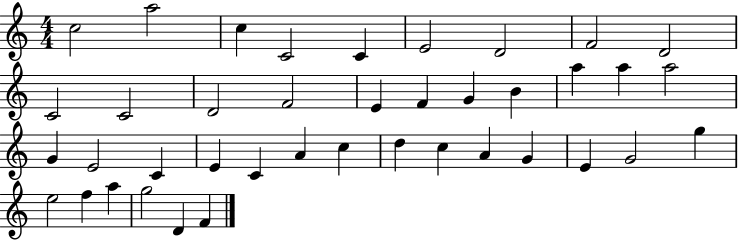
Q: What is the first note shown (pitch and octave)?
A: C5